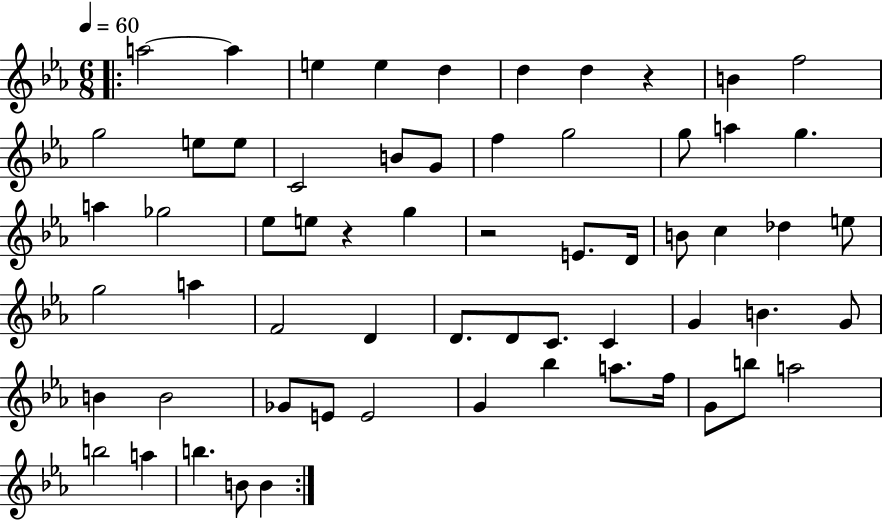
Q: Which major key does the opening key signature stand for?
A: Eb major